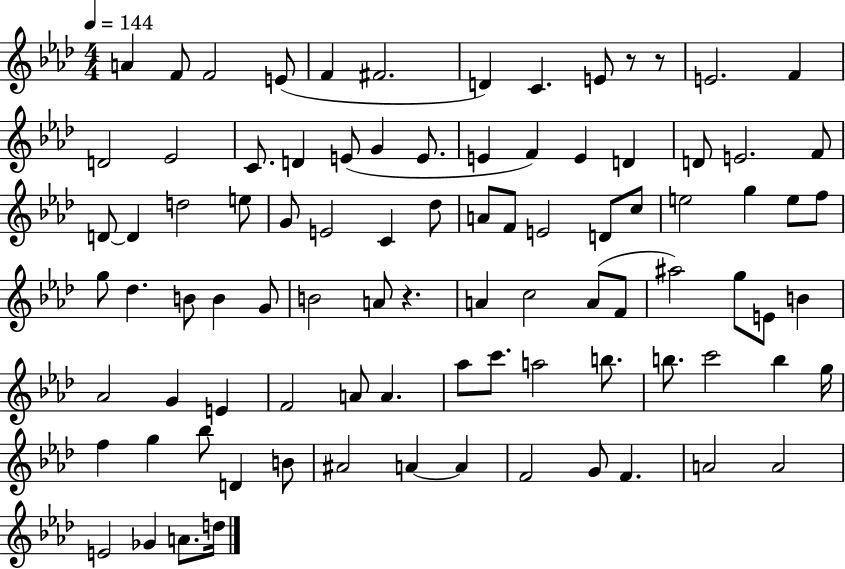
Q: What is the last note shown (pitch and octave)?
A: D5